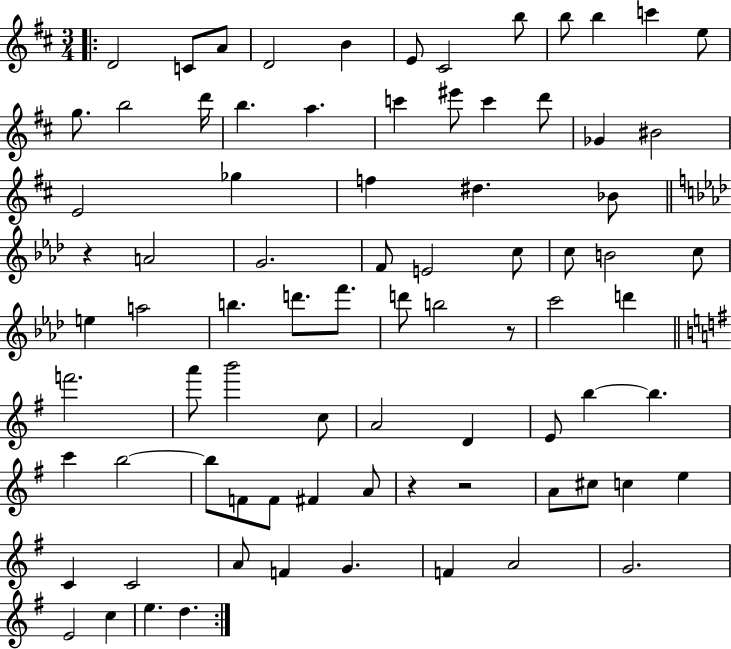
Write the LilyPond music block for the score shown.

{
  \clef treble
  \numericTimeSignature
  \time 3/4
  \key d \major
  \repeat volta 2 { \bar ".|:" d'2 c'8 a'8 | d'2 b'4 | e'8 cis'2 b''8 | b''8 b''4 c'''4 e''8 | \break g''8. b''2 d'''16 | b''4. a''4. | c'''4 eis'''8 c'''4 d'''8 | ges'4 bis'2 | \break e'2 ges''4 | f''4 dis''4. bes'8 | \bar "||" \break \key aes \major r4 a'2 | g'2. | f'8 e'2 c''8 | c''8 b'2 c''8 | \break e''4 a''2 | b''4. d'''8. f'''8. | d'''8 b''2 r8 | c'''2 d'''4 | \break \bar "||" \break \key g \major f'''2. | a'''8 b'''2 c''8 | a'2 d'4 | e'8 b''4~ b''4. | \break c'''4 b''2~ | b''8 f'8 f'8 fis'4 a'8 | r4 r2 | a'8 cis''8 c''4 e''4 | \break c'4 c'2 | a'8 f'4 g'4. | f'4 a'2 | g'2. | \break e'2 c''4 | e''4. d''4. | }
}